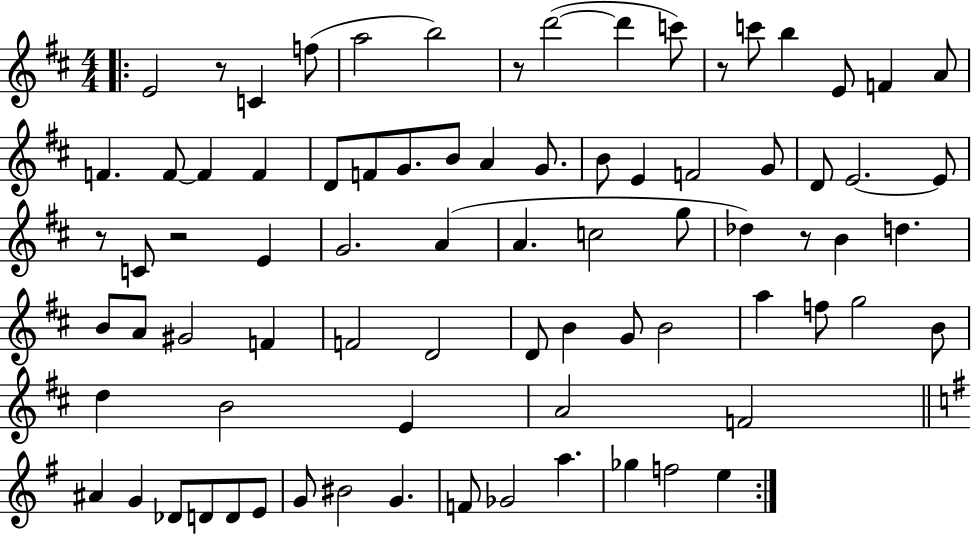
{
  \clef treble
  \numericTimeSignature
  \time 4/4
  \key d \major
  \repeat volta 2 { \bar ".|:" e'2 r8 c'4 f''8( | a''2 b''2) | r8 d'''2~( d'''4 c'''8) | r8 c'''8 b''4 e'8 f'4 a'8 | \break f'4. f'8~ f'4 f'4 | d'8 f'8 g'8. b'8 a'4 g'8. | b'8 e'4 f'2 g'8 | d'8 e'2.~ e'8 | \break r8 c'8 r2 e'4 | g'2. a'4( | a'4. c''2 g''8 | des''4) r8 b'4 d''4. | \break b'8 a'8 gis'2 f'4 | f'2 d'2 | d'8 b'4 g'8 b'2 | a''4 f''8 g''2 b'8 | \break d''4 b'2 e'4 | a'2 f'2 | \bar "||" \break \key e \minor ais'4 g'4 des'8 d'8 d'8 e'8 | g'8 bis'2 g'4. | f'8 ges'2 a''4. | ges''4 f''2 e''4 | \break }
}